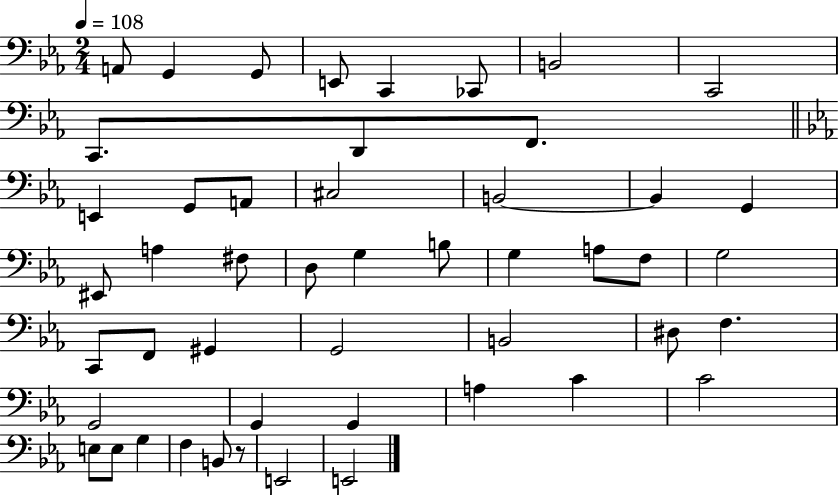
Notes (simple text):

A2/e G2/q G2/e E2/e C2/q Cb2/e B2/h C2/h C2/e. D2/e F2/e. E2/q G2/e A2/e C#3/h B2/h B2/q G2/q E#2/e A3/q F#3/e D3/e G3/q B3/e G3/q A3/e F3/e G3/h C2/e F2/e G#2/q G2/h B2/h D#3/e F3/q. G2/h G2/q G2/q A3/q C4/q C4/h E3/e E3/e G3/q F3/q B2/e R/e E2/h E2/h